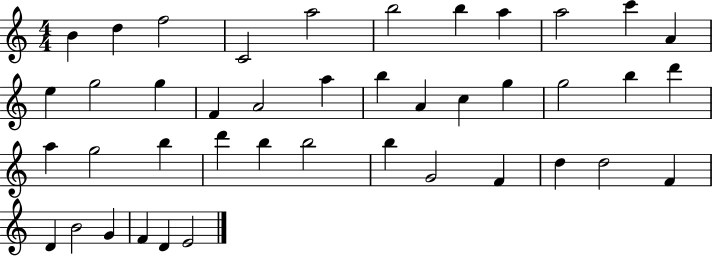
B4/q D5/q F5/h C4/h A5/h B5/h B5/q A5/q A5/h C6/q A4/q E5/q G5/h G5/q F4/q A4/h A5/q B5/q A4/q C5/q G5/q G5/h B5/q D6/q A5/q G5/h B5/q D6/q B5/q B5/h B5/q G4/h F4/q D5/q D5/h F4/q D4/q B4/h G4/q F4/q D4/q E4/h